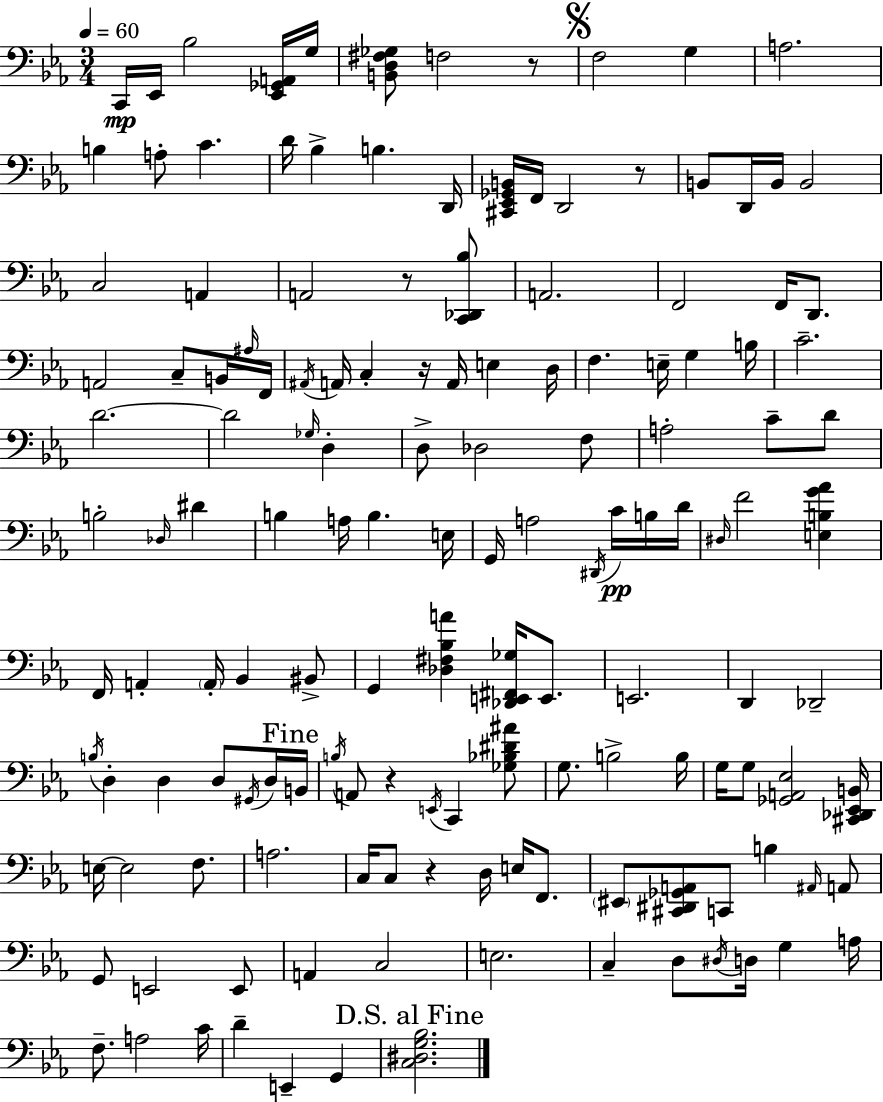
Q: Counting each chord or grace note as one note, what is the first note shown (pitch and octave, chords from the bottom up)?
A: C2